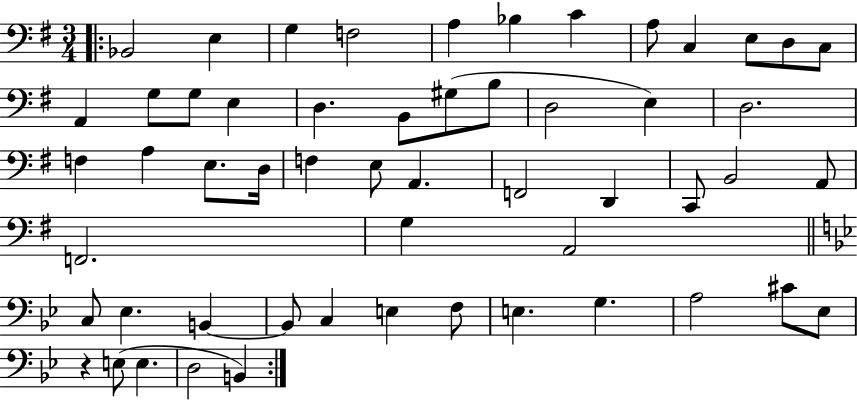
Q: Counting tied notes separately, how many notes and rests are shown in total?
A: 55